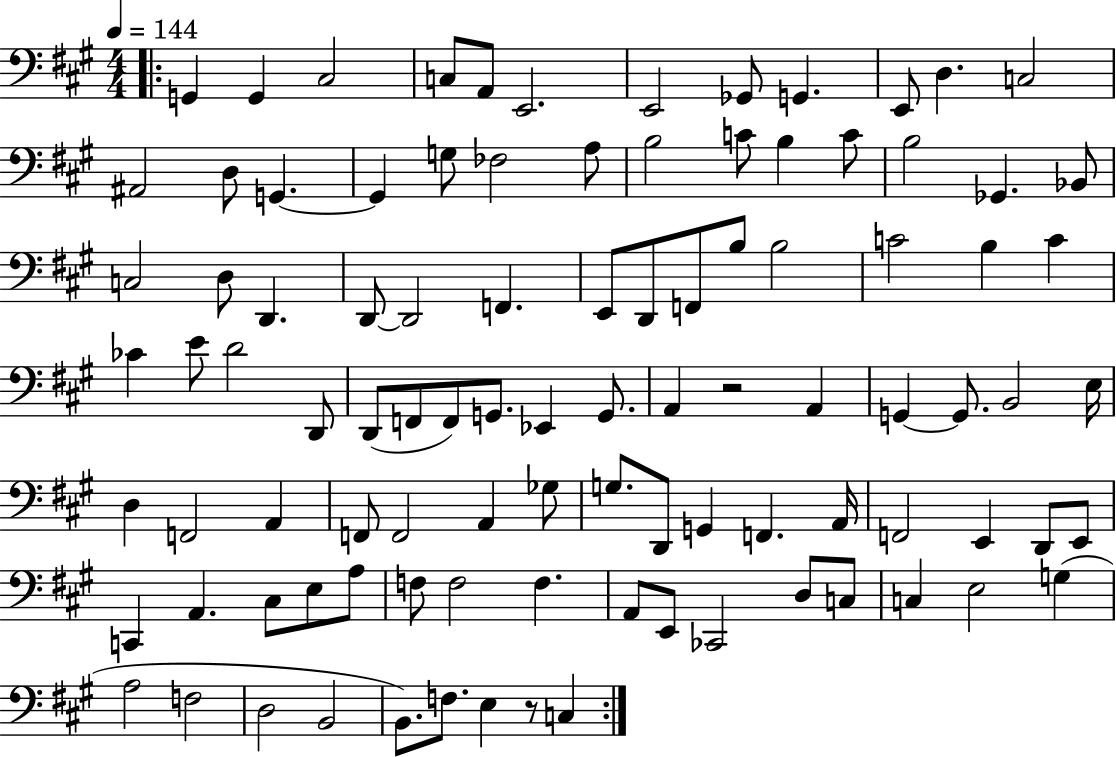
{
  \clef bass
  \numericTimeSignature
  \time 4/4
  \key a \major
  \tempo 4 = 144
  \repeat volta 2 { \bar ".|:" g,4 g,4 cis2 | c8 a,8 e,2. | e,2 ges,8 g,4. | e,8 d4. c2 | \break ais,2 d8 g,4.~ | g,4 g8 fes2 a8 | b2 c'8 b4 c'8 | b2 ges,4. bes,8 | \break c2 d8 d,4. | d,8~ d,2 f,4. | e,8 d,8 f,8 b8 b2 | c'2 b4 c'4 | \break ces'4 e'8 d'2 d,8 | d,8( f,8 f,8) g,8. ees,4 g,8. | a,4 r2 a,4 | g,4~ g,8. b,2 e16 | \break d4 f,2 a,4 | f,8 f,2 a,4 ges8 | g8. d,8 g,4 f,4. a,16 | f,2 e,4 d,8 e,8 | \break c,4 a,4. cis8 e8 a8 | f8 f2 f4. | a,8 e,8 ces,2 d8 c8 | c4 e2 g4( | \break a2 f2 | d2 b,2 | b,8.) f8. e4 r8 c4 | }
}